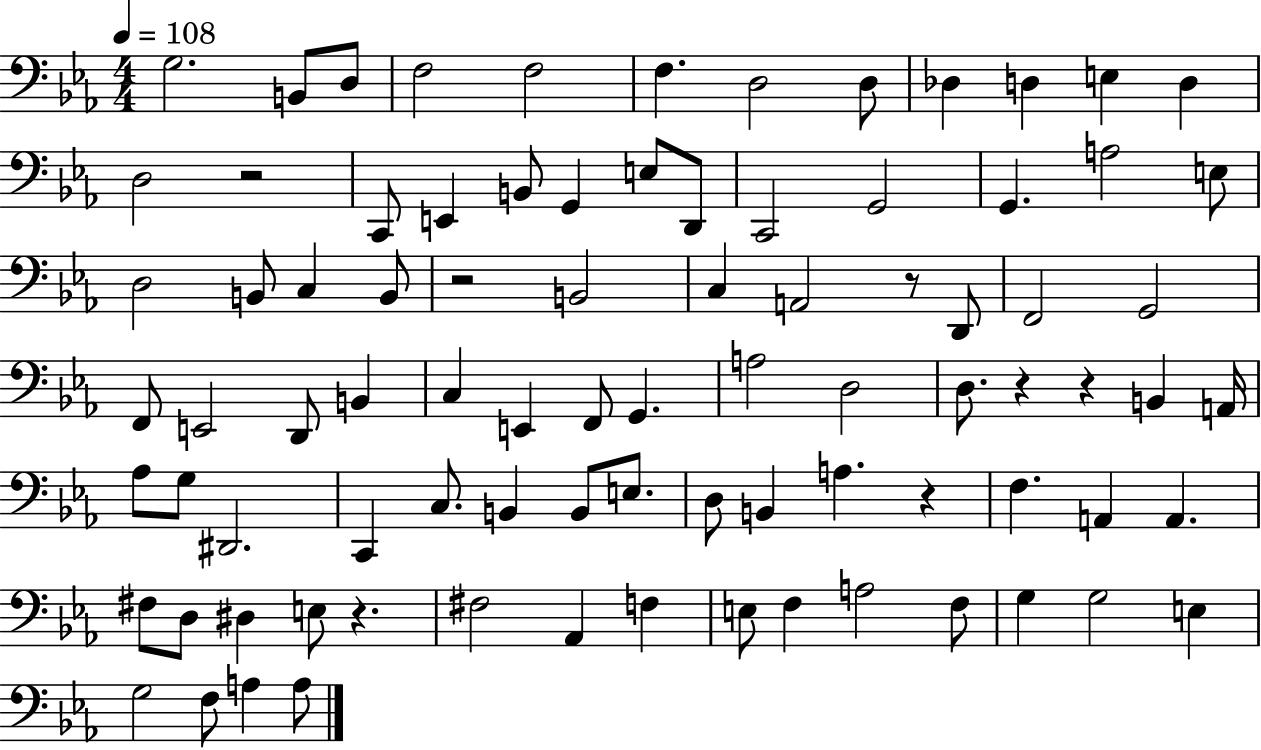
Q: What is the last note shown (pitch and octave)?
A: A3